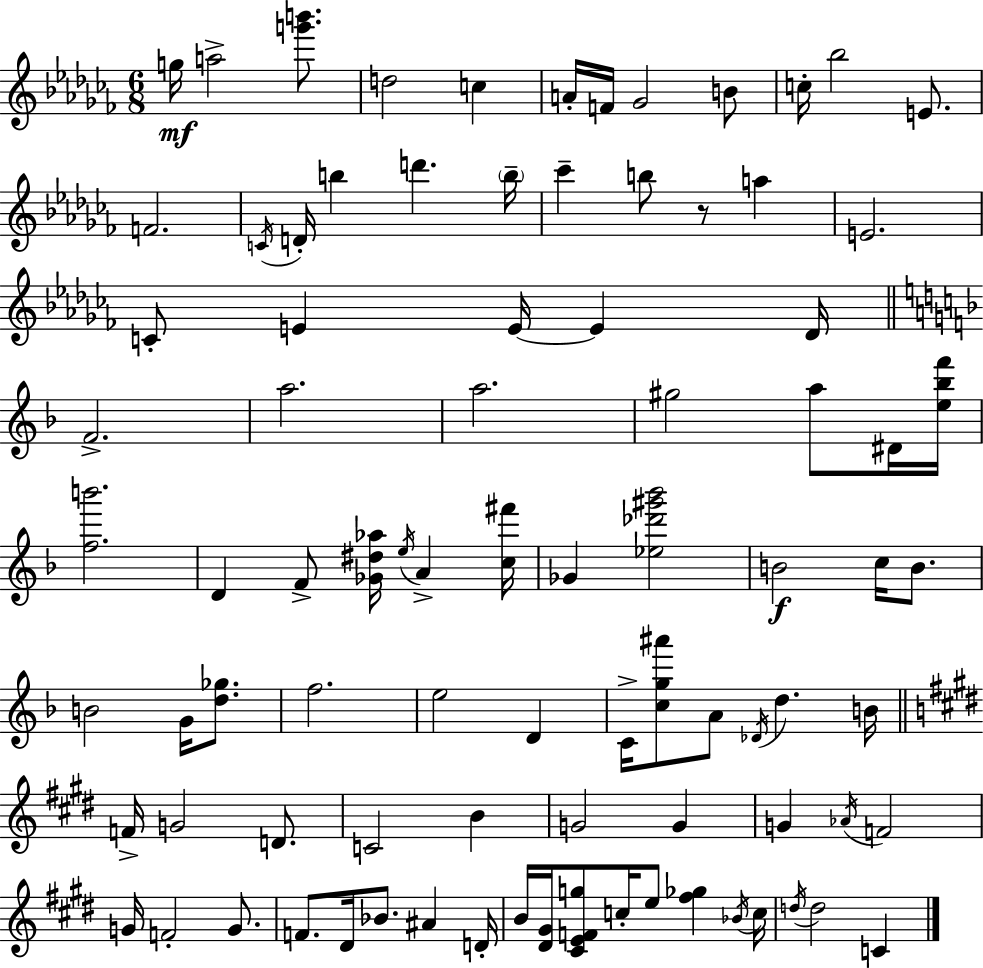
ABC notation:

X:1
T:
M:6/8
L:1/8
K:Abm
!mf!=g/2 !accent!=a4 [=g'=b']3/2 | =d4 =c2 | .=A/2 =F/2 G4 =B | .=c/2 b4 =E3/2 |
=F6 | {/=C/2} .=D/2 =b2 =d'3 !tenuto!=b/2 | !tenuto!c'2 =b z =a2 | =E6 |
.=C =E2 =E/2- =E2 D/2 ||
K:F
!accent!F6 | a6 | a6 | ^g4 a ^D/2 [ebf']/2 |
[f=b']6 | D2 !accent!F [_G^d_a]/2 {/e/2} !accent!=A2 [c^f']/2 | _G2 [_e_d'^g'b']4 | !f!=B4 c/2 =B3/2 |
=B4 G/2 [d_g]3/2 | f6 | e4 D2 | !accent!C/2 [cg^a'] =A {/_D/2} =d3 =B/2 ||
K:E
!accent!=F/2 =G4 =D3/2 | =C4 B2 | =G4 =G2 | =G2 {/_A/2} =F4 |
=G/2 .=F4 =G3/2 | =F3/2 D/2 _B3/2 ^A2 .=D/2 | B/2 [DG]/2 [CE=F=g] .=c/2 e [^f_g]2 {/_B/2} =c/2 | {/=d/2} =d4 =C2 |]